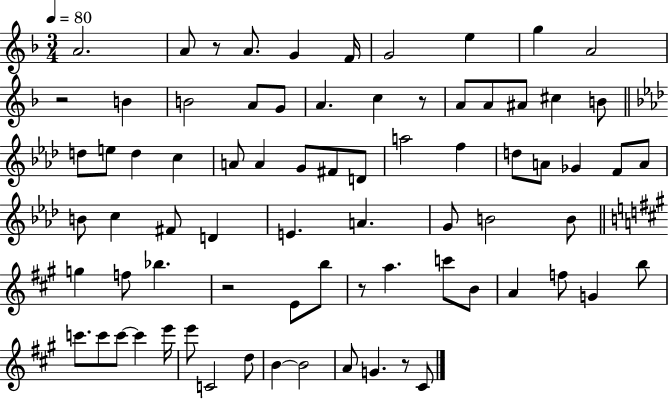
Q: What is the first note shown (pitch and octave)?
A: A4